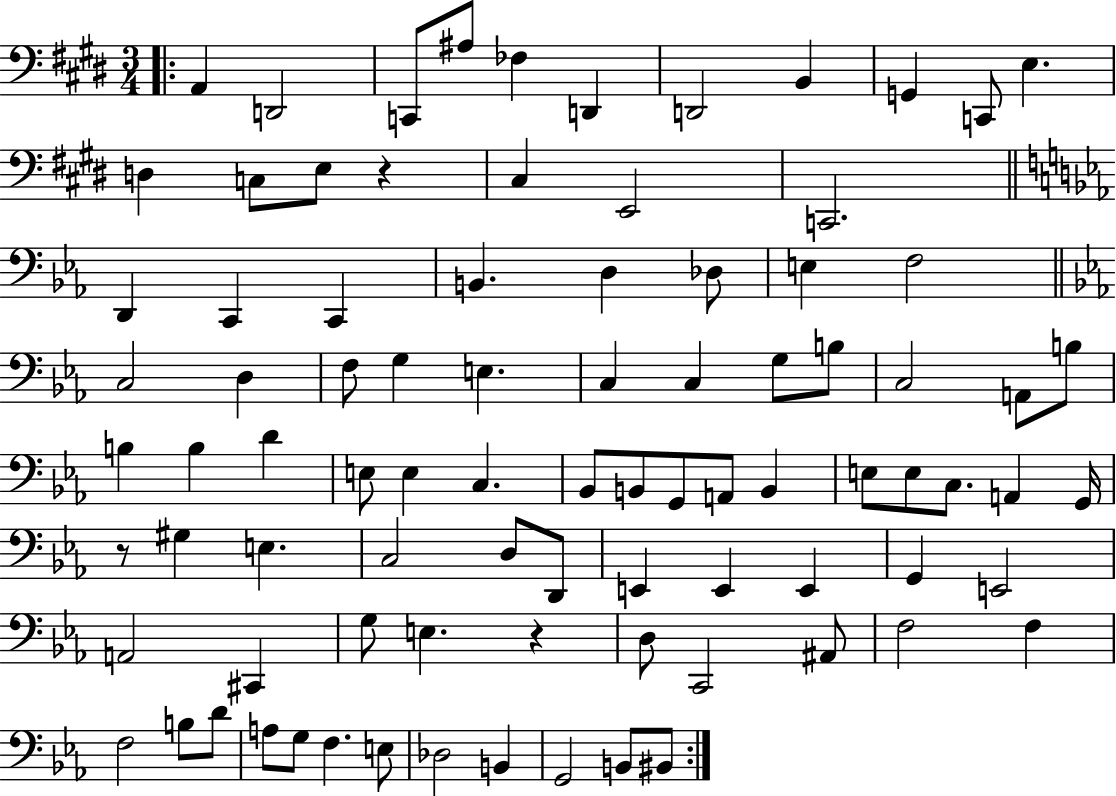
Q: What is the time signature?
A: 3/4